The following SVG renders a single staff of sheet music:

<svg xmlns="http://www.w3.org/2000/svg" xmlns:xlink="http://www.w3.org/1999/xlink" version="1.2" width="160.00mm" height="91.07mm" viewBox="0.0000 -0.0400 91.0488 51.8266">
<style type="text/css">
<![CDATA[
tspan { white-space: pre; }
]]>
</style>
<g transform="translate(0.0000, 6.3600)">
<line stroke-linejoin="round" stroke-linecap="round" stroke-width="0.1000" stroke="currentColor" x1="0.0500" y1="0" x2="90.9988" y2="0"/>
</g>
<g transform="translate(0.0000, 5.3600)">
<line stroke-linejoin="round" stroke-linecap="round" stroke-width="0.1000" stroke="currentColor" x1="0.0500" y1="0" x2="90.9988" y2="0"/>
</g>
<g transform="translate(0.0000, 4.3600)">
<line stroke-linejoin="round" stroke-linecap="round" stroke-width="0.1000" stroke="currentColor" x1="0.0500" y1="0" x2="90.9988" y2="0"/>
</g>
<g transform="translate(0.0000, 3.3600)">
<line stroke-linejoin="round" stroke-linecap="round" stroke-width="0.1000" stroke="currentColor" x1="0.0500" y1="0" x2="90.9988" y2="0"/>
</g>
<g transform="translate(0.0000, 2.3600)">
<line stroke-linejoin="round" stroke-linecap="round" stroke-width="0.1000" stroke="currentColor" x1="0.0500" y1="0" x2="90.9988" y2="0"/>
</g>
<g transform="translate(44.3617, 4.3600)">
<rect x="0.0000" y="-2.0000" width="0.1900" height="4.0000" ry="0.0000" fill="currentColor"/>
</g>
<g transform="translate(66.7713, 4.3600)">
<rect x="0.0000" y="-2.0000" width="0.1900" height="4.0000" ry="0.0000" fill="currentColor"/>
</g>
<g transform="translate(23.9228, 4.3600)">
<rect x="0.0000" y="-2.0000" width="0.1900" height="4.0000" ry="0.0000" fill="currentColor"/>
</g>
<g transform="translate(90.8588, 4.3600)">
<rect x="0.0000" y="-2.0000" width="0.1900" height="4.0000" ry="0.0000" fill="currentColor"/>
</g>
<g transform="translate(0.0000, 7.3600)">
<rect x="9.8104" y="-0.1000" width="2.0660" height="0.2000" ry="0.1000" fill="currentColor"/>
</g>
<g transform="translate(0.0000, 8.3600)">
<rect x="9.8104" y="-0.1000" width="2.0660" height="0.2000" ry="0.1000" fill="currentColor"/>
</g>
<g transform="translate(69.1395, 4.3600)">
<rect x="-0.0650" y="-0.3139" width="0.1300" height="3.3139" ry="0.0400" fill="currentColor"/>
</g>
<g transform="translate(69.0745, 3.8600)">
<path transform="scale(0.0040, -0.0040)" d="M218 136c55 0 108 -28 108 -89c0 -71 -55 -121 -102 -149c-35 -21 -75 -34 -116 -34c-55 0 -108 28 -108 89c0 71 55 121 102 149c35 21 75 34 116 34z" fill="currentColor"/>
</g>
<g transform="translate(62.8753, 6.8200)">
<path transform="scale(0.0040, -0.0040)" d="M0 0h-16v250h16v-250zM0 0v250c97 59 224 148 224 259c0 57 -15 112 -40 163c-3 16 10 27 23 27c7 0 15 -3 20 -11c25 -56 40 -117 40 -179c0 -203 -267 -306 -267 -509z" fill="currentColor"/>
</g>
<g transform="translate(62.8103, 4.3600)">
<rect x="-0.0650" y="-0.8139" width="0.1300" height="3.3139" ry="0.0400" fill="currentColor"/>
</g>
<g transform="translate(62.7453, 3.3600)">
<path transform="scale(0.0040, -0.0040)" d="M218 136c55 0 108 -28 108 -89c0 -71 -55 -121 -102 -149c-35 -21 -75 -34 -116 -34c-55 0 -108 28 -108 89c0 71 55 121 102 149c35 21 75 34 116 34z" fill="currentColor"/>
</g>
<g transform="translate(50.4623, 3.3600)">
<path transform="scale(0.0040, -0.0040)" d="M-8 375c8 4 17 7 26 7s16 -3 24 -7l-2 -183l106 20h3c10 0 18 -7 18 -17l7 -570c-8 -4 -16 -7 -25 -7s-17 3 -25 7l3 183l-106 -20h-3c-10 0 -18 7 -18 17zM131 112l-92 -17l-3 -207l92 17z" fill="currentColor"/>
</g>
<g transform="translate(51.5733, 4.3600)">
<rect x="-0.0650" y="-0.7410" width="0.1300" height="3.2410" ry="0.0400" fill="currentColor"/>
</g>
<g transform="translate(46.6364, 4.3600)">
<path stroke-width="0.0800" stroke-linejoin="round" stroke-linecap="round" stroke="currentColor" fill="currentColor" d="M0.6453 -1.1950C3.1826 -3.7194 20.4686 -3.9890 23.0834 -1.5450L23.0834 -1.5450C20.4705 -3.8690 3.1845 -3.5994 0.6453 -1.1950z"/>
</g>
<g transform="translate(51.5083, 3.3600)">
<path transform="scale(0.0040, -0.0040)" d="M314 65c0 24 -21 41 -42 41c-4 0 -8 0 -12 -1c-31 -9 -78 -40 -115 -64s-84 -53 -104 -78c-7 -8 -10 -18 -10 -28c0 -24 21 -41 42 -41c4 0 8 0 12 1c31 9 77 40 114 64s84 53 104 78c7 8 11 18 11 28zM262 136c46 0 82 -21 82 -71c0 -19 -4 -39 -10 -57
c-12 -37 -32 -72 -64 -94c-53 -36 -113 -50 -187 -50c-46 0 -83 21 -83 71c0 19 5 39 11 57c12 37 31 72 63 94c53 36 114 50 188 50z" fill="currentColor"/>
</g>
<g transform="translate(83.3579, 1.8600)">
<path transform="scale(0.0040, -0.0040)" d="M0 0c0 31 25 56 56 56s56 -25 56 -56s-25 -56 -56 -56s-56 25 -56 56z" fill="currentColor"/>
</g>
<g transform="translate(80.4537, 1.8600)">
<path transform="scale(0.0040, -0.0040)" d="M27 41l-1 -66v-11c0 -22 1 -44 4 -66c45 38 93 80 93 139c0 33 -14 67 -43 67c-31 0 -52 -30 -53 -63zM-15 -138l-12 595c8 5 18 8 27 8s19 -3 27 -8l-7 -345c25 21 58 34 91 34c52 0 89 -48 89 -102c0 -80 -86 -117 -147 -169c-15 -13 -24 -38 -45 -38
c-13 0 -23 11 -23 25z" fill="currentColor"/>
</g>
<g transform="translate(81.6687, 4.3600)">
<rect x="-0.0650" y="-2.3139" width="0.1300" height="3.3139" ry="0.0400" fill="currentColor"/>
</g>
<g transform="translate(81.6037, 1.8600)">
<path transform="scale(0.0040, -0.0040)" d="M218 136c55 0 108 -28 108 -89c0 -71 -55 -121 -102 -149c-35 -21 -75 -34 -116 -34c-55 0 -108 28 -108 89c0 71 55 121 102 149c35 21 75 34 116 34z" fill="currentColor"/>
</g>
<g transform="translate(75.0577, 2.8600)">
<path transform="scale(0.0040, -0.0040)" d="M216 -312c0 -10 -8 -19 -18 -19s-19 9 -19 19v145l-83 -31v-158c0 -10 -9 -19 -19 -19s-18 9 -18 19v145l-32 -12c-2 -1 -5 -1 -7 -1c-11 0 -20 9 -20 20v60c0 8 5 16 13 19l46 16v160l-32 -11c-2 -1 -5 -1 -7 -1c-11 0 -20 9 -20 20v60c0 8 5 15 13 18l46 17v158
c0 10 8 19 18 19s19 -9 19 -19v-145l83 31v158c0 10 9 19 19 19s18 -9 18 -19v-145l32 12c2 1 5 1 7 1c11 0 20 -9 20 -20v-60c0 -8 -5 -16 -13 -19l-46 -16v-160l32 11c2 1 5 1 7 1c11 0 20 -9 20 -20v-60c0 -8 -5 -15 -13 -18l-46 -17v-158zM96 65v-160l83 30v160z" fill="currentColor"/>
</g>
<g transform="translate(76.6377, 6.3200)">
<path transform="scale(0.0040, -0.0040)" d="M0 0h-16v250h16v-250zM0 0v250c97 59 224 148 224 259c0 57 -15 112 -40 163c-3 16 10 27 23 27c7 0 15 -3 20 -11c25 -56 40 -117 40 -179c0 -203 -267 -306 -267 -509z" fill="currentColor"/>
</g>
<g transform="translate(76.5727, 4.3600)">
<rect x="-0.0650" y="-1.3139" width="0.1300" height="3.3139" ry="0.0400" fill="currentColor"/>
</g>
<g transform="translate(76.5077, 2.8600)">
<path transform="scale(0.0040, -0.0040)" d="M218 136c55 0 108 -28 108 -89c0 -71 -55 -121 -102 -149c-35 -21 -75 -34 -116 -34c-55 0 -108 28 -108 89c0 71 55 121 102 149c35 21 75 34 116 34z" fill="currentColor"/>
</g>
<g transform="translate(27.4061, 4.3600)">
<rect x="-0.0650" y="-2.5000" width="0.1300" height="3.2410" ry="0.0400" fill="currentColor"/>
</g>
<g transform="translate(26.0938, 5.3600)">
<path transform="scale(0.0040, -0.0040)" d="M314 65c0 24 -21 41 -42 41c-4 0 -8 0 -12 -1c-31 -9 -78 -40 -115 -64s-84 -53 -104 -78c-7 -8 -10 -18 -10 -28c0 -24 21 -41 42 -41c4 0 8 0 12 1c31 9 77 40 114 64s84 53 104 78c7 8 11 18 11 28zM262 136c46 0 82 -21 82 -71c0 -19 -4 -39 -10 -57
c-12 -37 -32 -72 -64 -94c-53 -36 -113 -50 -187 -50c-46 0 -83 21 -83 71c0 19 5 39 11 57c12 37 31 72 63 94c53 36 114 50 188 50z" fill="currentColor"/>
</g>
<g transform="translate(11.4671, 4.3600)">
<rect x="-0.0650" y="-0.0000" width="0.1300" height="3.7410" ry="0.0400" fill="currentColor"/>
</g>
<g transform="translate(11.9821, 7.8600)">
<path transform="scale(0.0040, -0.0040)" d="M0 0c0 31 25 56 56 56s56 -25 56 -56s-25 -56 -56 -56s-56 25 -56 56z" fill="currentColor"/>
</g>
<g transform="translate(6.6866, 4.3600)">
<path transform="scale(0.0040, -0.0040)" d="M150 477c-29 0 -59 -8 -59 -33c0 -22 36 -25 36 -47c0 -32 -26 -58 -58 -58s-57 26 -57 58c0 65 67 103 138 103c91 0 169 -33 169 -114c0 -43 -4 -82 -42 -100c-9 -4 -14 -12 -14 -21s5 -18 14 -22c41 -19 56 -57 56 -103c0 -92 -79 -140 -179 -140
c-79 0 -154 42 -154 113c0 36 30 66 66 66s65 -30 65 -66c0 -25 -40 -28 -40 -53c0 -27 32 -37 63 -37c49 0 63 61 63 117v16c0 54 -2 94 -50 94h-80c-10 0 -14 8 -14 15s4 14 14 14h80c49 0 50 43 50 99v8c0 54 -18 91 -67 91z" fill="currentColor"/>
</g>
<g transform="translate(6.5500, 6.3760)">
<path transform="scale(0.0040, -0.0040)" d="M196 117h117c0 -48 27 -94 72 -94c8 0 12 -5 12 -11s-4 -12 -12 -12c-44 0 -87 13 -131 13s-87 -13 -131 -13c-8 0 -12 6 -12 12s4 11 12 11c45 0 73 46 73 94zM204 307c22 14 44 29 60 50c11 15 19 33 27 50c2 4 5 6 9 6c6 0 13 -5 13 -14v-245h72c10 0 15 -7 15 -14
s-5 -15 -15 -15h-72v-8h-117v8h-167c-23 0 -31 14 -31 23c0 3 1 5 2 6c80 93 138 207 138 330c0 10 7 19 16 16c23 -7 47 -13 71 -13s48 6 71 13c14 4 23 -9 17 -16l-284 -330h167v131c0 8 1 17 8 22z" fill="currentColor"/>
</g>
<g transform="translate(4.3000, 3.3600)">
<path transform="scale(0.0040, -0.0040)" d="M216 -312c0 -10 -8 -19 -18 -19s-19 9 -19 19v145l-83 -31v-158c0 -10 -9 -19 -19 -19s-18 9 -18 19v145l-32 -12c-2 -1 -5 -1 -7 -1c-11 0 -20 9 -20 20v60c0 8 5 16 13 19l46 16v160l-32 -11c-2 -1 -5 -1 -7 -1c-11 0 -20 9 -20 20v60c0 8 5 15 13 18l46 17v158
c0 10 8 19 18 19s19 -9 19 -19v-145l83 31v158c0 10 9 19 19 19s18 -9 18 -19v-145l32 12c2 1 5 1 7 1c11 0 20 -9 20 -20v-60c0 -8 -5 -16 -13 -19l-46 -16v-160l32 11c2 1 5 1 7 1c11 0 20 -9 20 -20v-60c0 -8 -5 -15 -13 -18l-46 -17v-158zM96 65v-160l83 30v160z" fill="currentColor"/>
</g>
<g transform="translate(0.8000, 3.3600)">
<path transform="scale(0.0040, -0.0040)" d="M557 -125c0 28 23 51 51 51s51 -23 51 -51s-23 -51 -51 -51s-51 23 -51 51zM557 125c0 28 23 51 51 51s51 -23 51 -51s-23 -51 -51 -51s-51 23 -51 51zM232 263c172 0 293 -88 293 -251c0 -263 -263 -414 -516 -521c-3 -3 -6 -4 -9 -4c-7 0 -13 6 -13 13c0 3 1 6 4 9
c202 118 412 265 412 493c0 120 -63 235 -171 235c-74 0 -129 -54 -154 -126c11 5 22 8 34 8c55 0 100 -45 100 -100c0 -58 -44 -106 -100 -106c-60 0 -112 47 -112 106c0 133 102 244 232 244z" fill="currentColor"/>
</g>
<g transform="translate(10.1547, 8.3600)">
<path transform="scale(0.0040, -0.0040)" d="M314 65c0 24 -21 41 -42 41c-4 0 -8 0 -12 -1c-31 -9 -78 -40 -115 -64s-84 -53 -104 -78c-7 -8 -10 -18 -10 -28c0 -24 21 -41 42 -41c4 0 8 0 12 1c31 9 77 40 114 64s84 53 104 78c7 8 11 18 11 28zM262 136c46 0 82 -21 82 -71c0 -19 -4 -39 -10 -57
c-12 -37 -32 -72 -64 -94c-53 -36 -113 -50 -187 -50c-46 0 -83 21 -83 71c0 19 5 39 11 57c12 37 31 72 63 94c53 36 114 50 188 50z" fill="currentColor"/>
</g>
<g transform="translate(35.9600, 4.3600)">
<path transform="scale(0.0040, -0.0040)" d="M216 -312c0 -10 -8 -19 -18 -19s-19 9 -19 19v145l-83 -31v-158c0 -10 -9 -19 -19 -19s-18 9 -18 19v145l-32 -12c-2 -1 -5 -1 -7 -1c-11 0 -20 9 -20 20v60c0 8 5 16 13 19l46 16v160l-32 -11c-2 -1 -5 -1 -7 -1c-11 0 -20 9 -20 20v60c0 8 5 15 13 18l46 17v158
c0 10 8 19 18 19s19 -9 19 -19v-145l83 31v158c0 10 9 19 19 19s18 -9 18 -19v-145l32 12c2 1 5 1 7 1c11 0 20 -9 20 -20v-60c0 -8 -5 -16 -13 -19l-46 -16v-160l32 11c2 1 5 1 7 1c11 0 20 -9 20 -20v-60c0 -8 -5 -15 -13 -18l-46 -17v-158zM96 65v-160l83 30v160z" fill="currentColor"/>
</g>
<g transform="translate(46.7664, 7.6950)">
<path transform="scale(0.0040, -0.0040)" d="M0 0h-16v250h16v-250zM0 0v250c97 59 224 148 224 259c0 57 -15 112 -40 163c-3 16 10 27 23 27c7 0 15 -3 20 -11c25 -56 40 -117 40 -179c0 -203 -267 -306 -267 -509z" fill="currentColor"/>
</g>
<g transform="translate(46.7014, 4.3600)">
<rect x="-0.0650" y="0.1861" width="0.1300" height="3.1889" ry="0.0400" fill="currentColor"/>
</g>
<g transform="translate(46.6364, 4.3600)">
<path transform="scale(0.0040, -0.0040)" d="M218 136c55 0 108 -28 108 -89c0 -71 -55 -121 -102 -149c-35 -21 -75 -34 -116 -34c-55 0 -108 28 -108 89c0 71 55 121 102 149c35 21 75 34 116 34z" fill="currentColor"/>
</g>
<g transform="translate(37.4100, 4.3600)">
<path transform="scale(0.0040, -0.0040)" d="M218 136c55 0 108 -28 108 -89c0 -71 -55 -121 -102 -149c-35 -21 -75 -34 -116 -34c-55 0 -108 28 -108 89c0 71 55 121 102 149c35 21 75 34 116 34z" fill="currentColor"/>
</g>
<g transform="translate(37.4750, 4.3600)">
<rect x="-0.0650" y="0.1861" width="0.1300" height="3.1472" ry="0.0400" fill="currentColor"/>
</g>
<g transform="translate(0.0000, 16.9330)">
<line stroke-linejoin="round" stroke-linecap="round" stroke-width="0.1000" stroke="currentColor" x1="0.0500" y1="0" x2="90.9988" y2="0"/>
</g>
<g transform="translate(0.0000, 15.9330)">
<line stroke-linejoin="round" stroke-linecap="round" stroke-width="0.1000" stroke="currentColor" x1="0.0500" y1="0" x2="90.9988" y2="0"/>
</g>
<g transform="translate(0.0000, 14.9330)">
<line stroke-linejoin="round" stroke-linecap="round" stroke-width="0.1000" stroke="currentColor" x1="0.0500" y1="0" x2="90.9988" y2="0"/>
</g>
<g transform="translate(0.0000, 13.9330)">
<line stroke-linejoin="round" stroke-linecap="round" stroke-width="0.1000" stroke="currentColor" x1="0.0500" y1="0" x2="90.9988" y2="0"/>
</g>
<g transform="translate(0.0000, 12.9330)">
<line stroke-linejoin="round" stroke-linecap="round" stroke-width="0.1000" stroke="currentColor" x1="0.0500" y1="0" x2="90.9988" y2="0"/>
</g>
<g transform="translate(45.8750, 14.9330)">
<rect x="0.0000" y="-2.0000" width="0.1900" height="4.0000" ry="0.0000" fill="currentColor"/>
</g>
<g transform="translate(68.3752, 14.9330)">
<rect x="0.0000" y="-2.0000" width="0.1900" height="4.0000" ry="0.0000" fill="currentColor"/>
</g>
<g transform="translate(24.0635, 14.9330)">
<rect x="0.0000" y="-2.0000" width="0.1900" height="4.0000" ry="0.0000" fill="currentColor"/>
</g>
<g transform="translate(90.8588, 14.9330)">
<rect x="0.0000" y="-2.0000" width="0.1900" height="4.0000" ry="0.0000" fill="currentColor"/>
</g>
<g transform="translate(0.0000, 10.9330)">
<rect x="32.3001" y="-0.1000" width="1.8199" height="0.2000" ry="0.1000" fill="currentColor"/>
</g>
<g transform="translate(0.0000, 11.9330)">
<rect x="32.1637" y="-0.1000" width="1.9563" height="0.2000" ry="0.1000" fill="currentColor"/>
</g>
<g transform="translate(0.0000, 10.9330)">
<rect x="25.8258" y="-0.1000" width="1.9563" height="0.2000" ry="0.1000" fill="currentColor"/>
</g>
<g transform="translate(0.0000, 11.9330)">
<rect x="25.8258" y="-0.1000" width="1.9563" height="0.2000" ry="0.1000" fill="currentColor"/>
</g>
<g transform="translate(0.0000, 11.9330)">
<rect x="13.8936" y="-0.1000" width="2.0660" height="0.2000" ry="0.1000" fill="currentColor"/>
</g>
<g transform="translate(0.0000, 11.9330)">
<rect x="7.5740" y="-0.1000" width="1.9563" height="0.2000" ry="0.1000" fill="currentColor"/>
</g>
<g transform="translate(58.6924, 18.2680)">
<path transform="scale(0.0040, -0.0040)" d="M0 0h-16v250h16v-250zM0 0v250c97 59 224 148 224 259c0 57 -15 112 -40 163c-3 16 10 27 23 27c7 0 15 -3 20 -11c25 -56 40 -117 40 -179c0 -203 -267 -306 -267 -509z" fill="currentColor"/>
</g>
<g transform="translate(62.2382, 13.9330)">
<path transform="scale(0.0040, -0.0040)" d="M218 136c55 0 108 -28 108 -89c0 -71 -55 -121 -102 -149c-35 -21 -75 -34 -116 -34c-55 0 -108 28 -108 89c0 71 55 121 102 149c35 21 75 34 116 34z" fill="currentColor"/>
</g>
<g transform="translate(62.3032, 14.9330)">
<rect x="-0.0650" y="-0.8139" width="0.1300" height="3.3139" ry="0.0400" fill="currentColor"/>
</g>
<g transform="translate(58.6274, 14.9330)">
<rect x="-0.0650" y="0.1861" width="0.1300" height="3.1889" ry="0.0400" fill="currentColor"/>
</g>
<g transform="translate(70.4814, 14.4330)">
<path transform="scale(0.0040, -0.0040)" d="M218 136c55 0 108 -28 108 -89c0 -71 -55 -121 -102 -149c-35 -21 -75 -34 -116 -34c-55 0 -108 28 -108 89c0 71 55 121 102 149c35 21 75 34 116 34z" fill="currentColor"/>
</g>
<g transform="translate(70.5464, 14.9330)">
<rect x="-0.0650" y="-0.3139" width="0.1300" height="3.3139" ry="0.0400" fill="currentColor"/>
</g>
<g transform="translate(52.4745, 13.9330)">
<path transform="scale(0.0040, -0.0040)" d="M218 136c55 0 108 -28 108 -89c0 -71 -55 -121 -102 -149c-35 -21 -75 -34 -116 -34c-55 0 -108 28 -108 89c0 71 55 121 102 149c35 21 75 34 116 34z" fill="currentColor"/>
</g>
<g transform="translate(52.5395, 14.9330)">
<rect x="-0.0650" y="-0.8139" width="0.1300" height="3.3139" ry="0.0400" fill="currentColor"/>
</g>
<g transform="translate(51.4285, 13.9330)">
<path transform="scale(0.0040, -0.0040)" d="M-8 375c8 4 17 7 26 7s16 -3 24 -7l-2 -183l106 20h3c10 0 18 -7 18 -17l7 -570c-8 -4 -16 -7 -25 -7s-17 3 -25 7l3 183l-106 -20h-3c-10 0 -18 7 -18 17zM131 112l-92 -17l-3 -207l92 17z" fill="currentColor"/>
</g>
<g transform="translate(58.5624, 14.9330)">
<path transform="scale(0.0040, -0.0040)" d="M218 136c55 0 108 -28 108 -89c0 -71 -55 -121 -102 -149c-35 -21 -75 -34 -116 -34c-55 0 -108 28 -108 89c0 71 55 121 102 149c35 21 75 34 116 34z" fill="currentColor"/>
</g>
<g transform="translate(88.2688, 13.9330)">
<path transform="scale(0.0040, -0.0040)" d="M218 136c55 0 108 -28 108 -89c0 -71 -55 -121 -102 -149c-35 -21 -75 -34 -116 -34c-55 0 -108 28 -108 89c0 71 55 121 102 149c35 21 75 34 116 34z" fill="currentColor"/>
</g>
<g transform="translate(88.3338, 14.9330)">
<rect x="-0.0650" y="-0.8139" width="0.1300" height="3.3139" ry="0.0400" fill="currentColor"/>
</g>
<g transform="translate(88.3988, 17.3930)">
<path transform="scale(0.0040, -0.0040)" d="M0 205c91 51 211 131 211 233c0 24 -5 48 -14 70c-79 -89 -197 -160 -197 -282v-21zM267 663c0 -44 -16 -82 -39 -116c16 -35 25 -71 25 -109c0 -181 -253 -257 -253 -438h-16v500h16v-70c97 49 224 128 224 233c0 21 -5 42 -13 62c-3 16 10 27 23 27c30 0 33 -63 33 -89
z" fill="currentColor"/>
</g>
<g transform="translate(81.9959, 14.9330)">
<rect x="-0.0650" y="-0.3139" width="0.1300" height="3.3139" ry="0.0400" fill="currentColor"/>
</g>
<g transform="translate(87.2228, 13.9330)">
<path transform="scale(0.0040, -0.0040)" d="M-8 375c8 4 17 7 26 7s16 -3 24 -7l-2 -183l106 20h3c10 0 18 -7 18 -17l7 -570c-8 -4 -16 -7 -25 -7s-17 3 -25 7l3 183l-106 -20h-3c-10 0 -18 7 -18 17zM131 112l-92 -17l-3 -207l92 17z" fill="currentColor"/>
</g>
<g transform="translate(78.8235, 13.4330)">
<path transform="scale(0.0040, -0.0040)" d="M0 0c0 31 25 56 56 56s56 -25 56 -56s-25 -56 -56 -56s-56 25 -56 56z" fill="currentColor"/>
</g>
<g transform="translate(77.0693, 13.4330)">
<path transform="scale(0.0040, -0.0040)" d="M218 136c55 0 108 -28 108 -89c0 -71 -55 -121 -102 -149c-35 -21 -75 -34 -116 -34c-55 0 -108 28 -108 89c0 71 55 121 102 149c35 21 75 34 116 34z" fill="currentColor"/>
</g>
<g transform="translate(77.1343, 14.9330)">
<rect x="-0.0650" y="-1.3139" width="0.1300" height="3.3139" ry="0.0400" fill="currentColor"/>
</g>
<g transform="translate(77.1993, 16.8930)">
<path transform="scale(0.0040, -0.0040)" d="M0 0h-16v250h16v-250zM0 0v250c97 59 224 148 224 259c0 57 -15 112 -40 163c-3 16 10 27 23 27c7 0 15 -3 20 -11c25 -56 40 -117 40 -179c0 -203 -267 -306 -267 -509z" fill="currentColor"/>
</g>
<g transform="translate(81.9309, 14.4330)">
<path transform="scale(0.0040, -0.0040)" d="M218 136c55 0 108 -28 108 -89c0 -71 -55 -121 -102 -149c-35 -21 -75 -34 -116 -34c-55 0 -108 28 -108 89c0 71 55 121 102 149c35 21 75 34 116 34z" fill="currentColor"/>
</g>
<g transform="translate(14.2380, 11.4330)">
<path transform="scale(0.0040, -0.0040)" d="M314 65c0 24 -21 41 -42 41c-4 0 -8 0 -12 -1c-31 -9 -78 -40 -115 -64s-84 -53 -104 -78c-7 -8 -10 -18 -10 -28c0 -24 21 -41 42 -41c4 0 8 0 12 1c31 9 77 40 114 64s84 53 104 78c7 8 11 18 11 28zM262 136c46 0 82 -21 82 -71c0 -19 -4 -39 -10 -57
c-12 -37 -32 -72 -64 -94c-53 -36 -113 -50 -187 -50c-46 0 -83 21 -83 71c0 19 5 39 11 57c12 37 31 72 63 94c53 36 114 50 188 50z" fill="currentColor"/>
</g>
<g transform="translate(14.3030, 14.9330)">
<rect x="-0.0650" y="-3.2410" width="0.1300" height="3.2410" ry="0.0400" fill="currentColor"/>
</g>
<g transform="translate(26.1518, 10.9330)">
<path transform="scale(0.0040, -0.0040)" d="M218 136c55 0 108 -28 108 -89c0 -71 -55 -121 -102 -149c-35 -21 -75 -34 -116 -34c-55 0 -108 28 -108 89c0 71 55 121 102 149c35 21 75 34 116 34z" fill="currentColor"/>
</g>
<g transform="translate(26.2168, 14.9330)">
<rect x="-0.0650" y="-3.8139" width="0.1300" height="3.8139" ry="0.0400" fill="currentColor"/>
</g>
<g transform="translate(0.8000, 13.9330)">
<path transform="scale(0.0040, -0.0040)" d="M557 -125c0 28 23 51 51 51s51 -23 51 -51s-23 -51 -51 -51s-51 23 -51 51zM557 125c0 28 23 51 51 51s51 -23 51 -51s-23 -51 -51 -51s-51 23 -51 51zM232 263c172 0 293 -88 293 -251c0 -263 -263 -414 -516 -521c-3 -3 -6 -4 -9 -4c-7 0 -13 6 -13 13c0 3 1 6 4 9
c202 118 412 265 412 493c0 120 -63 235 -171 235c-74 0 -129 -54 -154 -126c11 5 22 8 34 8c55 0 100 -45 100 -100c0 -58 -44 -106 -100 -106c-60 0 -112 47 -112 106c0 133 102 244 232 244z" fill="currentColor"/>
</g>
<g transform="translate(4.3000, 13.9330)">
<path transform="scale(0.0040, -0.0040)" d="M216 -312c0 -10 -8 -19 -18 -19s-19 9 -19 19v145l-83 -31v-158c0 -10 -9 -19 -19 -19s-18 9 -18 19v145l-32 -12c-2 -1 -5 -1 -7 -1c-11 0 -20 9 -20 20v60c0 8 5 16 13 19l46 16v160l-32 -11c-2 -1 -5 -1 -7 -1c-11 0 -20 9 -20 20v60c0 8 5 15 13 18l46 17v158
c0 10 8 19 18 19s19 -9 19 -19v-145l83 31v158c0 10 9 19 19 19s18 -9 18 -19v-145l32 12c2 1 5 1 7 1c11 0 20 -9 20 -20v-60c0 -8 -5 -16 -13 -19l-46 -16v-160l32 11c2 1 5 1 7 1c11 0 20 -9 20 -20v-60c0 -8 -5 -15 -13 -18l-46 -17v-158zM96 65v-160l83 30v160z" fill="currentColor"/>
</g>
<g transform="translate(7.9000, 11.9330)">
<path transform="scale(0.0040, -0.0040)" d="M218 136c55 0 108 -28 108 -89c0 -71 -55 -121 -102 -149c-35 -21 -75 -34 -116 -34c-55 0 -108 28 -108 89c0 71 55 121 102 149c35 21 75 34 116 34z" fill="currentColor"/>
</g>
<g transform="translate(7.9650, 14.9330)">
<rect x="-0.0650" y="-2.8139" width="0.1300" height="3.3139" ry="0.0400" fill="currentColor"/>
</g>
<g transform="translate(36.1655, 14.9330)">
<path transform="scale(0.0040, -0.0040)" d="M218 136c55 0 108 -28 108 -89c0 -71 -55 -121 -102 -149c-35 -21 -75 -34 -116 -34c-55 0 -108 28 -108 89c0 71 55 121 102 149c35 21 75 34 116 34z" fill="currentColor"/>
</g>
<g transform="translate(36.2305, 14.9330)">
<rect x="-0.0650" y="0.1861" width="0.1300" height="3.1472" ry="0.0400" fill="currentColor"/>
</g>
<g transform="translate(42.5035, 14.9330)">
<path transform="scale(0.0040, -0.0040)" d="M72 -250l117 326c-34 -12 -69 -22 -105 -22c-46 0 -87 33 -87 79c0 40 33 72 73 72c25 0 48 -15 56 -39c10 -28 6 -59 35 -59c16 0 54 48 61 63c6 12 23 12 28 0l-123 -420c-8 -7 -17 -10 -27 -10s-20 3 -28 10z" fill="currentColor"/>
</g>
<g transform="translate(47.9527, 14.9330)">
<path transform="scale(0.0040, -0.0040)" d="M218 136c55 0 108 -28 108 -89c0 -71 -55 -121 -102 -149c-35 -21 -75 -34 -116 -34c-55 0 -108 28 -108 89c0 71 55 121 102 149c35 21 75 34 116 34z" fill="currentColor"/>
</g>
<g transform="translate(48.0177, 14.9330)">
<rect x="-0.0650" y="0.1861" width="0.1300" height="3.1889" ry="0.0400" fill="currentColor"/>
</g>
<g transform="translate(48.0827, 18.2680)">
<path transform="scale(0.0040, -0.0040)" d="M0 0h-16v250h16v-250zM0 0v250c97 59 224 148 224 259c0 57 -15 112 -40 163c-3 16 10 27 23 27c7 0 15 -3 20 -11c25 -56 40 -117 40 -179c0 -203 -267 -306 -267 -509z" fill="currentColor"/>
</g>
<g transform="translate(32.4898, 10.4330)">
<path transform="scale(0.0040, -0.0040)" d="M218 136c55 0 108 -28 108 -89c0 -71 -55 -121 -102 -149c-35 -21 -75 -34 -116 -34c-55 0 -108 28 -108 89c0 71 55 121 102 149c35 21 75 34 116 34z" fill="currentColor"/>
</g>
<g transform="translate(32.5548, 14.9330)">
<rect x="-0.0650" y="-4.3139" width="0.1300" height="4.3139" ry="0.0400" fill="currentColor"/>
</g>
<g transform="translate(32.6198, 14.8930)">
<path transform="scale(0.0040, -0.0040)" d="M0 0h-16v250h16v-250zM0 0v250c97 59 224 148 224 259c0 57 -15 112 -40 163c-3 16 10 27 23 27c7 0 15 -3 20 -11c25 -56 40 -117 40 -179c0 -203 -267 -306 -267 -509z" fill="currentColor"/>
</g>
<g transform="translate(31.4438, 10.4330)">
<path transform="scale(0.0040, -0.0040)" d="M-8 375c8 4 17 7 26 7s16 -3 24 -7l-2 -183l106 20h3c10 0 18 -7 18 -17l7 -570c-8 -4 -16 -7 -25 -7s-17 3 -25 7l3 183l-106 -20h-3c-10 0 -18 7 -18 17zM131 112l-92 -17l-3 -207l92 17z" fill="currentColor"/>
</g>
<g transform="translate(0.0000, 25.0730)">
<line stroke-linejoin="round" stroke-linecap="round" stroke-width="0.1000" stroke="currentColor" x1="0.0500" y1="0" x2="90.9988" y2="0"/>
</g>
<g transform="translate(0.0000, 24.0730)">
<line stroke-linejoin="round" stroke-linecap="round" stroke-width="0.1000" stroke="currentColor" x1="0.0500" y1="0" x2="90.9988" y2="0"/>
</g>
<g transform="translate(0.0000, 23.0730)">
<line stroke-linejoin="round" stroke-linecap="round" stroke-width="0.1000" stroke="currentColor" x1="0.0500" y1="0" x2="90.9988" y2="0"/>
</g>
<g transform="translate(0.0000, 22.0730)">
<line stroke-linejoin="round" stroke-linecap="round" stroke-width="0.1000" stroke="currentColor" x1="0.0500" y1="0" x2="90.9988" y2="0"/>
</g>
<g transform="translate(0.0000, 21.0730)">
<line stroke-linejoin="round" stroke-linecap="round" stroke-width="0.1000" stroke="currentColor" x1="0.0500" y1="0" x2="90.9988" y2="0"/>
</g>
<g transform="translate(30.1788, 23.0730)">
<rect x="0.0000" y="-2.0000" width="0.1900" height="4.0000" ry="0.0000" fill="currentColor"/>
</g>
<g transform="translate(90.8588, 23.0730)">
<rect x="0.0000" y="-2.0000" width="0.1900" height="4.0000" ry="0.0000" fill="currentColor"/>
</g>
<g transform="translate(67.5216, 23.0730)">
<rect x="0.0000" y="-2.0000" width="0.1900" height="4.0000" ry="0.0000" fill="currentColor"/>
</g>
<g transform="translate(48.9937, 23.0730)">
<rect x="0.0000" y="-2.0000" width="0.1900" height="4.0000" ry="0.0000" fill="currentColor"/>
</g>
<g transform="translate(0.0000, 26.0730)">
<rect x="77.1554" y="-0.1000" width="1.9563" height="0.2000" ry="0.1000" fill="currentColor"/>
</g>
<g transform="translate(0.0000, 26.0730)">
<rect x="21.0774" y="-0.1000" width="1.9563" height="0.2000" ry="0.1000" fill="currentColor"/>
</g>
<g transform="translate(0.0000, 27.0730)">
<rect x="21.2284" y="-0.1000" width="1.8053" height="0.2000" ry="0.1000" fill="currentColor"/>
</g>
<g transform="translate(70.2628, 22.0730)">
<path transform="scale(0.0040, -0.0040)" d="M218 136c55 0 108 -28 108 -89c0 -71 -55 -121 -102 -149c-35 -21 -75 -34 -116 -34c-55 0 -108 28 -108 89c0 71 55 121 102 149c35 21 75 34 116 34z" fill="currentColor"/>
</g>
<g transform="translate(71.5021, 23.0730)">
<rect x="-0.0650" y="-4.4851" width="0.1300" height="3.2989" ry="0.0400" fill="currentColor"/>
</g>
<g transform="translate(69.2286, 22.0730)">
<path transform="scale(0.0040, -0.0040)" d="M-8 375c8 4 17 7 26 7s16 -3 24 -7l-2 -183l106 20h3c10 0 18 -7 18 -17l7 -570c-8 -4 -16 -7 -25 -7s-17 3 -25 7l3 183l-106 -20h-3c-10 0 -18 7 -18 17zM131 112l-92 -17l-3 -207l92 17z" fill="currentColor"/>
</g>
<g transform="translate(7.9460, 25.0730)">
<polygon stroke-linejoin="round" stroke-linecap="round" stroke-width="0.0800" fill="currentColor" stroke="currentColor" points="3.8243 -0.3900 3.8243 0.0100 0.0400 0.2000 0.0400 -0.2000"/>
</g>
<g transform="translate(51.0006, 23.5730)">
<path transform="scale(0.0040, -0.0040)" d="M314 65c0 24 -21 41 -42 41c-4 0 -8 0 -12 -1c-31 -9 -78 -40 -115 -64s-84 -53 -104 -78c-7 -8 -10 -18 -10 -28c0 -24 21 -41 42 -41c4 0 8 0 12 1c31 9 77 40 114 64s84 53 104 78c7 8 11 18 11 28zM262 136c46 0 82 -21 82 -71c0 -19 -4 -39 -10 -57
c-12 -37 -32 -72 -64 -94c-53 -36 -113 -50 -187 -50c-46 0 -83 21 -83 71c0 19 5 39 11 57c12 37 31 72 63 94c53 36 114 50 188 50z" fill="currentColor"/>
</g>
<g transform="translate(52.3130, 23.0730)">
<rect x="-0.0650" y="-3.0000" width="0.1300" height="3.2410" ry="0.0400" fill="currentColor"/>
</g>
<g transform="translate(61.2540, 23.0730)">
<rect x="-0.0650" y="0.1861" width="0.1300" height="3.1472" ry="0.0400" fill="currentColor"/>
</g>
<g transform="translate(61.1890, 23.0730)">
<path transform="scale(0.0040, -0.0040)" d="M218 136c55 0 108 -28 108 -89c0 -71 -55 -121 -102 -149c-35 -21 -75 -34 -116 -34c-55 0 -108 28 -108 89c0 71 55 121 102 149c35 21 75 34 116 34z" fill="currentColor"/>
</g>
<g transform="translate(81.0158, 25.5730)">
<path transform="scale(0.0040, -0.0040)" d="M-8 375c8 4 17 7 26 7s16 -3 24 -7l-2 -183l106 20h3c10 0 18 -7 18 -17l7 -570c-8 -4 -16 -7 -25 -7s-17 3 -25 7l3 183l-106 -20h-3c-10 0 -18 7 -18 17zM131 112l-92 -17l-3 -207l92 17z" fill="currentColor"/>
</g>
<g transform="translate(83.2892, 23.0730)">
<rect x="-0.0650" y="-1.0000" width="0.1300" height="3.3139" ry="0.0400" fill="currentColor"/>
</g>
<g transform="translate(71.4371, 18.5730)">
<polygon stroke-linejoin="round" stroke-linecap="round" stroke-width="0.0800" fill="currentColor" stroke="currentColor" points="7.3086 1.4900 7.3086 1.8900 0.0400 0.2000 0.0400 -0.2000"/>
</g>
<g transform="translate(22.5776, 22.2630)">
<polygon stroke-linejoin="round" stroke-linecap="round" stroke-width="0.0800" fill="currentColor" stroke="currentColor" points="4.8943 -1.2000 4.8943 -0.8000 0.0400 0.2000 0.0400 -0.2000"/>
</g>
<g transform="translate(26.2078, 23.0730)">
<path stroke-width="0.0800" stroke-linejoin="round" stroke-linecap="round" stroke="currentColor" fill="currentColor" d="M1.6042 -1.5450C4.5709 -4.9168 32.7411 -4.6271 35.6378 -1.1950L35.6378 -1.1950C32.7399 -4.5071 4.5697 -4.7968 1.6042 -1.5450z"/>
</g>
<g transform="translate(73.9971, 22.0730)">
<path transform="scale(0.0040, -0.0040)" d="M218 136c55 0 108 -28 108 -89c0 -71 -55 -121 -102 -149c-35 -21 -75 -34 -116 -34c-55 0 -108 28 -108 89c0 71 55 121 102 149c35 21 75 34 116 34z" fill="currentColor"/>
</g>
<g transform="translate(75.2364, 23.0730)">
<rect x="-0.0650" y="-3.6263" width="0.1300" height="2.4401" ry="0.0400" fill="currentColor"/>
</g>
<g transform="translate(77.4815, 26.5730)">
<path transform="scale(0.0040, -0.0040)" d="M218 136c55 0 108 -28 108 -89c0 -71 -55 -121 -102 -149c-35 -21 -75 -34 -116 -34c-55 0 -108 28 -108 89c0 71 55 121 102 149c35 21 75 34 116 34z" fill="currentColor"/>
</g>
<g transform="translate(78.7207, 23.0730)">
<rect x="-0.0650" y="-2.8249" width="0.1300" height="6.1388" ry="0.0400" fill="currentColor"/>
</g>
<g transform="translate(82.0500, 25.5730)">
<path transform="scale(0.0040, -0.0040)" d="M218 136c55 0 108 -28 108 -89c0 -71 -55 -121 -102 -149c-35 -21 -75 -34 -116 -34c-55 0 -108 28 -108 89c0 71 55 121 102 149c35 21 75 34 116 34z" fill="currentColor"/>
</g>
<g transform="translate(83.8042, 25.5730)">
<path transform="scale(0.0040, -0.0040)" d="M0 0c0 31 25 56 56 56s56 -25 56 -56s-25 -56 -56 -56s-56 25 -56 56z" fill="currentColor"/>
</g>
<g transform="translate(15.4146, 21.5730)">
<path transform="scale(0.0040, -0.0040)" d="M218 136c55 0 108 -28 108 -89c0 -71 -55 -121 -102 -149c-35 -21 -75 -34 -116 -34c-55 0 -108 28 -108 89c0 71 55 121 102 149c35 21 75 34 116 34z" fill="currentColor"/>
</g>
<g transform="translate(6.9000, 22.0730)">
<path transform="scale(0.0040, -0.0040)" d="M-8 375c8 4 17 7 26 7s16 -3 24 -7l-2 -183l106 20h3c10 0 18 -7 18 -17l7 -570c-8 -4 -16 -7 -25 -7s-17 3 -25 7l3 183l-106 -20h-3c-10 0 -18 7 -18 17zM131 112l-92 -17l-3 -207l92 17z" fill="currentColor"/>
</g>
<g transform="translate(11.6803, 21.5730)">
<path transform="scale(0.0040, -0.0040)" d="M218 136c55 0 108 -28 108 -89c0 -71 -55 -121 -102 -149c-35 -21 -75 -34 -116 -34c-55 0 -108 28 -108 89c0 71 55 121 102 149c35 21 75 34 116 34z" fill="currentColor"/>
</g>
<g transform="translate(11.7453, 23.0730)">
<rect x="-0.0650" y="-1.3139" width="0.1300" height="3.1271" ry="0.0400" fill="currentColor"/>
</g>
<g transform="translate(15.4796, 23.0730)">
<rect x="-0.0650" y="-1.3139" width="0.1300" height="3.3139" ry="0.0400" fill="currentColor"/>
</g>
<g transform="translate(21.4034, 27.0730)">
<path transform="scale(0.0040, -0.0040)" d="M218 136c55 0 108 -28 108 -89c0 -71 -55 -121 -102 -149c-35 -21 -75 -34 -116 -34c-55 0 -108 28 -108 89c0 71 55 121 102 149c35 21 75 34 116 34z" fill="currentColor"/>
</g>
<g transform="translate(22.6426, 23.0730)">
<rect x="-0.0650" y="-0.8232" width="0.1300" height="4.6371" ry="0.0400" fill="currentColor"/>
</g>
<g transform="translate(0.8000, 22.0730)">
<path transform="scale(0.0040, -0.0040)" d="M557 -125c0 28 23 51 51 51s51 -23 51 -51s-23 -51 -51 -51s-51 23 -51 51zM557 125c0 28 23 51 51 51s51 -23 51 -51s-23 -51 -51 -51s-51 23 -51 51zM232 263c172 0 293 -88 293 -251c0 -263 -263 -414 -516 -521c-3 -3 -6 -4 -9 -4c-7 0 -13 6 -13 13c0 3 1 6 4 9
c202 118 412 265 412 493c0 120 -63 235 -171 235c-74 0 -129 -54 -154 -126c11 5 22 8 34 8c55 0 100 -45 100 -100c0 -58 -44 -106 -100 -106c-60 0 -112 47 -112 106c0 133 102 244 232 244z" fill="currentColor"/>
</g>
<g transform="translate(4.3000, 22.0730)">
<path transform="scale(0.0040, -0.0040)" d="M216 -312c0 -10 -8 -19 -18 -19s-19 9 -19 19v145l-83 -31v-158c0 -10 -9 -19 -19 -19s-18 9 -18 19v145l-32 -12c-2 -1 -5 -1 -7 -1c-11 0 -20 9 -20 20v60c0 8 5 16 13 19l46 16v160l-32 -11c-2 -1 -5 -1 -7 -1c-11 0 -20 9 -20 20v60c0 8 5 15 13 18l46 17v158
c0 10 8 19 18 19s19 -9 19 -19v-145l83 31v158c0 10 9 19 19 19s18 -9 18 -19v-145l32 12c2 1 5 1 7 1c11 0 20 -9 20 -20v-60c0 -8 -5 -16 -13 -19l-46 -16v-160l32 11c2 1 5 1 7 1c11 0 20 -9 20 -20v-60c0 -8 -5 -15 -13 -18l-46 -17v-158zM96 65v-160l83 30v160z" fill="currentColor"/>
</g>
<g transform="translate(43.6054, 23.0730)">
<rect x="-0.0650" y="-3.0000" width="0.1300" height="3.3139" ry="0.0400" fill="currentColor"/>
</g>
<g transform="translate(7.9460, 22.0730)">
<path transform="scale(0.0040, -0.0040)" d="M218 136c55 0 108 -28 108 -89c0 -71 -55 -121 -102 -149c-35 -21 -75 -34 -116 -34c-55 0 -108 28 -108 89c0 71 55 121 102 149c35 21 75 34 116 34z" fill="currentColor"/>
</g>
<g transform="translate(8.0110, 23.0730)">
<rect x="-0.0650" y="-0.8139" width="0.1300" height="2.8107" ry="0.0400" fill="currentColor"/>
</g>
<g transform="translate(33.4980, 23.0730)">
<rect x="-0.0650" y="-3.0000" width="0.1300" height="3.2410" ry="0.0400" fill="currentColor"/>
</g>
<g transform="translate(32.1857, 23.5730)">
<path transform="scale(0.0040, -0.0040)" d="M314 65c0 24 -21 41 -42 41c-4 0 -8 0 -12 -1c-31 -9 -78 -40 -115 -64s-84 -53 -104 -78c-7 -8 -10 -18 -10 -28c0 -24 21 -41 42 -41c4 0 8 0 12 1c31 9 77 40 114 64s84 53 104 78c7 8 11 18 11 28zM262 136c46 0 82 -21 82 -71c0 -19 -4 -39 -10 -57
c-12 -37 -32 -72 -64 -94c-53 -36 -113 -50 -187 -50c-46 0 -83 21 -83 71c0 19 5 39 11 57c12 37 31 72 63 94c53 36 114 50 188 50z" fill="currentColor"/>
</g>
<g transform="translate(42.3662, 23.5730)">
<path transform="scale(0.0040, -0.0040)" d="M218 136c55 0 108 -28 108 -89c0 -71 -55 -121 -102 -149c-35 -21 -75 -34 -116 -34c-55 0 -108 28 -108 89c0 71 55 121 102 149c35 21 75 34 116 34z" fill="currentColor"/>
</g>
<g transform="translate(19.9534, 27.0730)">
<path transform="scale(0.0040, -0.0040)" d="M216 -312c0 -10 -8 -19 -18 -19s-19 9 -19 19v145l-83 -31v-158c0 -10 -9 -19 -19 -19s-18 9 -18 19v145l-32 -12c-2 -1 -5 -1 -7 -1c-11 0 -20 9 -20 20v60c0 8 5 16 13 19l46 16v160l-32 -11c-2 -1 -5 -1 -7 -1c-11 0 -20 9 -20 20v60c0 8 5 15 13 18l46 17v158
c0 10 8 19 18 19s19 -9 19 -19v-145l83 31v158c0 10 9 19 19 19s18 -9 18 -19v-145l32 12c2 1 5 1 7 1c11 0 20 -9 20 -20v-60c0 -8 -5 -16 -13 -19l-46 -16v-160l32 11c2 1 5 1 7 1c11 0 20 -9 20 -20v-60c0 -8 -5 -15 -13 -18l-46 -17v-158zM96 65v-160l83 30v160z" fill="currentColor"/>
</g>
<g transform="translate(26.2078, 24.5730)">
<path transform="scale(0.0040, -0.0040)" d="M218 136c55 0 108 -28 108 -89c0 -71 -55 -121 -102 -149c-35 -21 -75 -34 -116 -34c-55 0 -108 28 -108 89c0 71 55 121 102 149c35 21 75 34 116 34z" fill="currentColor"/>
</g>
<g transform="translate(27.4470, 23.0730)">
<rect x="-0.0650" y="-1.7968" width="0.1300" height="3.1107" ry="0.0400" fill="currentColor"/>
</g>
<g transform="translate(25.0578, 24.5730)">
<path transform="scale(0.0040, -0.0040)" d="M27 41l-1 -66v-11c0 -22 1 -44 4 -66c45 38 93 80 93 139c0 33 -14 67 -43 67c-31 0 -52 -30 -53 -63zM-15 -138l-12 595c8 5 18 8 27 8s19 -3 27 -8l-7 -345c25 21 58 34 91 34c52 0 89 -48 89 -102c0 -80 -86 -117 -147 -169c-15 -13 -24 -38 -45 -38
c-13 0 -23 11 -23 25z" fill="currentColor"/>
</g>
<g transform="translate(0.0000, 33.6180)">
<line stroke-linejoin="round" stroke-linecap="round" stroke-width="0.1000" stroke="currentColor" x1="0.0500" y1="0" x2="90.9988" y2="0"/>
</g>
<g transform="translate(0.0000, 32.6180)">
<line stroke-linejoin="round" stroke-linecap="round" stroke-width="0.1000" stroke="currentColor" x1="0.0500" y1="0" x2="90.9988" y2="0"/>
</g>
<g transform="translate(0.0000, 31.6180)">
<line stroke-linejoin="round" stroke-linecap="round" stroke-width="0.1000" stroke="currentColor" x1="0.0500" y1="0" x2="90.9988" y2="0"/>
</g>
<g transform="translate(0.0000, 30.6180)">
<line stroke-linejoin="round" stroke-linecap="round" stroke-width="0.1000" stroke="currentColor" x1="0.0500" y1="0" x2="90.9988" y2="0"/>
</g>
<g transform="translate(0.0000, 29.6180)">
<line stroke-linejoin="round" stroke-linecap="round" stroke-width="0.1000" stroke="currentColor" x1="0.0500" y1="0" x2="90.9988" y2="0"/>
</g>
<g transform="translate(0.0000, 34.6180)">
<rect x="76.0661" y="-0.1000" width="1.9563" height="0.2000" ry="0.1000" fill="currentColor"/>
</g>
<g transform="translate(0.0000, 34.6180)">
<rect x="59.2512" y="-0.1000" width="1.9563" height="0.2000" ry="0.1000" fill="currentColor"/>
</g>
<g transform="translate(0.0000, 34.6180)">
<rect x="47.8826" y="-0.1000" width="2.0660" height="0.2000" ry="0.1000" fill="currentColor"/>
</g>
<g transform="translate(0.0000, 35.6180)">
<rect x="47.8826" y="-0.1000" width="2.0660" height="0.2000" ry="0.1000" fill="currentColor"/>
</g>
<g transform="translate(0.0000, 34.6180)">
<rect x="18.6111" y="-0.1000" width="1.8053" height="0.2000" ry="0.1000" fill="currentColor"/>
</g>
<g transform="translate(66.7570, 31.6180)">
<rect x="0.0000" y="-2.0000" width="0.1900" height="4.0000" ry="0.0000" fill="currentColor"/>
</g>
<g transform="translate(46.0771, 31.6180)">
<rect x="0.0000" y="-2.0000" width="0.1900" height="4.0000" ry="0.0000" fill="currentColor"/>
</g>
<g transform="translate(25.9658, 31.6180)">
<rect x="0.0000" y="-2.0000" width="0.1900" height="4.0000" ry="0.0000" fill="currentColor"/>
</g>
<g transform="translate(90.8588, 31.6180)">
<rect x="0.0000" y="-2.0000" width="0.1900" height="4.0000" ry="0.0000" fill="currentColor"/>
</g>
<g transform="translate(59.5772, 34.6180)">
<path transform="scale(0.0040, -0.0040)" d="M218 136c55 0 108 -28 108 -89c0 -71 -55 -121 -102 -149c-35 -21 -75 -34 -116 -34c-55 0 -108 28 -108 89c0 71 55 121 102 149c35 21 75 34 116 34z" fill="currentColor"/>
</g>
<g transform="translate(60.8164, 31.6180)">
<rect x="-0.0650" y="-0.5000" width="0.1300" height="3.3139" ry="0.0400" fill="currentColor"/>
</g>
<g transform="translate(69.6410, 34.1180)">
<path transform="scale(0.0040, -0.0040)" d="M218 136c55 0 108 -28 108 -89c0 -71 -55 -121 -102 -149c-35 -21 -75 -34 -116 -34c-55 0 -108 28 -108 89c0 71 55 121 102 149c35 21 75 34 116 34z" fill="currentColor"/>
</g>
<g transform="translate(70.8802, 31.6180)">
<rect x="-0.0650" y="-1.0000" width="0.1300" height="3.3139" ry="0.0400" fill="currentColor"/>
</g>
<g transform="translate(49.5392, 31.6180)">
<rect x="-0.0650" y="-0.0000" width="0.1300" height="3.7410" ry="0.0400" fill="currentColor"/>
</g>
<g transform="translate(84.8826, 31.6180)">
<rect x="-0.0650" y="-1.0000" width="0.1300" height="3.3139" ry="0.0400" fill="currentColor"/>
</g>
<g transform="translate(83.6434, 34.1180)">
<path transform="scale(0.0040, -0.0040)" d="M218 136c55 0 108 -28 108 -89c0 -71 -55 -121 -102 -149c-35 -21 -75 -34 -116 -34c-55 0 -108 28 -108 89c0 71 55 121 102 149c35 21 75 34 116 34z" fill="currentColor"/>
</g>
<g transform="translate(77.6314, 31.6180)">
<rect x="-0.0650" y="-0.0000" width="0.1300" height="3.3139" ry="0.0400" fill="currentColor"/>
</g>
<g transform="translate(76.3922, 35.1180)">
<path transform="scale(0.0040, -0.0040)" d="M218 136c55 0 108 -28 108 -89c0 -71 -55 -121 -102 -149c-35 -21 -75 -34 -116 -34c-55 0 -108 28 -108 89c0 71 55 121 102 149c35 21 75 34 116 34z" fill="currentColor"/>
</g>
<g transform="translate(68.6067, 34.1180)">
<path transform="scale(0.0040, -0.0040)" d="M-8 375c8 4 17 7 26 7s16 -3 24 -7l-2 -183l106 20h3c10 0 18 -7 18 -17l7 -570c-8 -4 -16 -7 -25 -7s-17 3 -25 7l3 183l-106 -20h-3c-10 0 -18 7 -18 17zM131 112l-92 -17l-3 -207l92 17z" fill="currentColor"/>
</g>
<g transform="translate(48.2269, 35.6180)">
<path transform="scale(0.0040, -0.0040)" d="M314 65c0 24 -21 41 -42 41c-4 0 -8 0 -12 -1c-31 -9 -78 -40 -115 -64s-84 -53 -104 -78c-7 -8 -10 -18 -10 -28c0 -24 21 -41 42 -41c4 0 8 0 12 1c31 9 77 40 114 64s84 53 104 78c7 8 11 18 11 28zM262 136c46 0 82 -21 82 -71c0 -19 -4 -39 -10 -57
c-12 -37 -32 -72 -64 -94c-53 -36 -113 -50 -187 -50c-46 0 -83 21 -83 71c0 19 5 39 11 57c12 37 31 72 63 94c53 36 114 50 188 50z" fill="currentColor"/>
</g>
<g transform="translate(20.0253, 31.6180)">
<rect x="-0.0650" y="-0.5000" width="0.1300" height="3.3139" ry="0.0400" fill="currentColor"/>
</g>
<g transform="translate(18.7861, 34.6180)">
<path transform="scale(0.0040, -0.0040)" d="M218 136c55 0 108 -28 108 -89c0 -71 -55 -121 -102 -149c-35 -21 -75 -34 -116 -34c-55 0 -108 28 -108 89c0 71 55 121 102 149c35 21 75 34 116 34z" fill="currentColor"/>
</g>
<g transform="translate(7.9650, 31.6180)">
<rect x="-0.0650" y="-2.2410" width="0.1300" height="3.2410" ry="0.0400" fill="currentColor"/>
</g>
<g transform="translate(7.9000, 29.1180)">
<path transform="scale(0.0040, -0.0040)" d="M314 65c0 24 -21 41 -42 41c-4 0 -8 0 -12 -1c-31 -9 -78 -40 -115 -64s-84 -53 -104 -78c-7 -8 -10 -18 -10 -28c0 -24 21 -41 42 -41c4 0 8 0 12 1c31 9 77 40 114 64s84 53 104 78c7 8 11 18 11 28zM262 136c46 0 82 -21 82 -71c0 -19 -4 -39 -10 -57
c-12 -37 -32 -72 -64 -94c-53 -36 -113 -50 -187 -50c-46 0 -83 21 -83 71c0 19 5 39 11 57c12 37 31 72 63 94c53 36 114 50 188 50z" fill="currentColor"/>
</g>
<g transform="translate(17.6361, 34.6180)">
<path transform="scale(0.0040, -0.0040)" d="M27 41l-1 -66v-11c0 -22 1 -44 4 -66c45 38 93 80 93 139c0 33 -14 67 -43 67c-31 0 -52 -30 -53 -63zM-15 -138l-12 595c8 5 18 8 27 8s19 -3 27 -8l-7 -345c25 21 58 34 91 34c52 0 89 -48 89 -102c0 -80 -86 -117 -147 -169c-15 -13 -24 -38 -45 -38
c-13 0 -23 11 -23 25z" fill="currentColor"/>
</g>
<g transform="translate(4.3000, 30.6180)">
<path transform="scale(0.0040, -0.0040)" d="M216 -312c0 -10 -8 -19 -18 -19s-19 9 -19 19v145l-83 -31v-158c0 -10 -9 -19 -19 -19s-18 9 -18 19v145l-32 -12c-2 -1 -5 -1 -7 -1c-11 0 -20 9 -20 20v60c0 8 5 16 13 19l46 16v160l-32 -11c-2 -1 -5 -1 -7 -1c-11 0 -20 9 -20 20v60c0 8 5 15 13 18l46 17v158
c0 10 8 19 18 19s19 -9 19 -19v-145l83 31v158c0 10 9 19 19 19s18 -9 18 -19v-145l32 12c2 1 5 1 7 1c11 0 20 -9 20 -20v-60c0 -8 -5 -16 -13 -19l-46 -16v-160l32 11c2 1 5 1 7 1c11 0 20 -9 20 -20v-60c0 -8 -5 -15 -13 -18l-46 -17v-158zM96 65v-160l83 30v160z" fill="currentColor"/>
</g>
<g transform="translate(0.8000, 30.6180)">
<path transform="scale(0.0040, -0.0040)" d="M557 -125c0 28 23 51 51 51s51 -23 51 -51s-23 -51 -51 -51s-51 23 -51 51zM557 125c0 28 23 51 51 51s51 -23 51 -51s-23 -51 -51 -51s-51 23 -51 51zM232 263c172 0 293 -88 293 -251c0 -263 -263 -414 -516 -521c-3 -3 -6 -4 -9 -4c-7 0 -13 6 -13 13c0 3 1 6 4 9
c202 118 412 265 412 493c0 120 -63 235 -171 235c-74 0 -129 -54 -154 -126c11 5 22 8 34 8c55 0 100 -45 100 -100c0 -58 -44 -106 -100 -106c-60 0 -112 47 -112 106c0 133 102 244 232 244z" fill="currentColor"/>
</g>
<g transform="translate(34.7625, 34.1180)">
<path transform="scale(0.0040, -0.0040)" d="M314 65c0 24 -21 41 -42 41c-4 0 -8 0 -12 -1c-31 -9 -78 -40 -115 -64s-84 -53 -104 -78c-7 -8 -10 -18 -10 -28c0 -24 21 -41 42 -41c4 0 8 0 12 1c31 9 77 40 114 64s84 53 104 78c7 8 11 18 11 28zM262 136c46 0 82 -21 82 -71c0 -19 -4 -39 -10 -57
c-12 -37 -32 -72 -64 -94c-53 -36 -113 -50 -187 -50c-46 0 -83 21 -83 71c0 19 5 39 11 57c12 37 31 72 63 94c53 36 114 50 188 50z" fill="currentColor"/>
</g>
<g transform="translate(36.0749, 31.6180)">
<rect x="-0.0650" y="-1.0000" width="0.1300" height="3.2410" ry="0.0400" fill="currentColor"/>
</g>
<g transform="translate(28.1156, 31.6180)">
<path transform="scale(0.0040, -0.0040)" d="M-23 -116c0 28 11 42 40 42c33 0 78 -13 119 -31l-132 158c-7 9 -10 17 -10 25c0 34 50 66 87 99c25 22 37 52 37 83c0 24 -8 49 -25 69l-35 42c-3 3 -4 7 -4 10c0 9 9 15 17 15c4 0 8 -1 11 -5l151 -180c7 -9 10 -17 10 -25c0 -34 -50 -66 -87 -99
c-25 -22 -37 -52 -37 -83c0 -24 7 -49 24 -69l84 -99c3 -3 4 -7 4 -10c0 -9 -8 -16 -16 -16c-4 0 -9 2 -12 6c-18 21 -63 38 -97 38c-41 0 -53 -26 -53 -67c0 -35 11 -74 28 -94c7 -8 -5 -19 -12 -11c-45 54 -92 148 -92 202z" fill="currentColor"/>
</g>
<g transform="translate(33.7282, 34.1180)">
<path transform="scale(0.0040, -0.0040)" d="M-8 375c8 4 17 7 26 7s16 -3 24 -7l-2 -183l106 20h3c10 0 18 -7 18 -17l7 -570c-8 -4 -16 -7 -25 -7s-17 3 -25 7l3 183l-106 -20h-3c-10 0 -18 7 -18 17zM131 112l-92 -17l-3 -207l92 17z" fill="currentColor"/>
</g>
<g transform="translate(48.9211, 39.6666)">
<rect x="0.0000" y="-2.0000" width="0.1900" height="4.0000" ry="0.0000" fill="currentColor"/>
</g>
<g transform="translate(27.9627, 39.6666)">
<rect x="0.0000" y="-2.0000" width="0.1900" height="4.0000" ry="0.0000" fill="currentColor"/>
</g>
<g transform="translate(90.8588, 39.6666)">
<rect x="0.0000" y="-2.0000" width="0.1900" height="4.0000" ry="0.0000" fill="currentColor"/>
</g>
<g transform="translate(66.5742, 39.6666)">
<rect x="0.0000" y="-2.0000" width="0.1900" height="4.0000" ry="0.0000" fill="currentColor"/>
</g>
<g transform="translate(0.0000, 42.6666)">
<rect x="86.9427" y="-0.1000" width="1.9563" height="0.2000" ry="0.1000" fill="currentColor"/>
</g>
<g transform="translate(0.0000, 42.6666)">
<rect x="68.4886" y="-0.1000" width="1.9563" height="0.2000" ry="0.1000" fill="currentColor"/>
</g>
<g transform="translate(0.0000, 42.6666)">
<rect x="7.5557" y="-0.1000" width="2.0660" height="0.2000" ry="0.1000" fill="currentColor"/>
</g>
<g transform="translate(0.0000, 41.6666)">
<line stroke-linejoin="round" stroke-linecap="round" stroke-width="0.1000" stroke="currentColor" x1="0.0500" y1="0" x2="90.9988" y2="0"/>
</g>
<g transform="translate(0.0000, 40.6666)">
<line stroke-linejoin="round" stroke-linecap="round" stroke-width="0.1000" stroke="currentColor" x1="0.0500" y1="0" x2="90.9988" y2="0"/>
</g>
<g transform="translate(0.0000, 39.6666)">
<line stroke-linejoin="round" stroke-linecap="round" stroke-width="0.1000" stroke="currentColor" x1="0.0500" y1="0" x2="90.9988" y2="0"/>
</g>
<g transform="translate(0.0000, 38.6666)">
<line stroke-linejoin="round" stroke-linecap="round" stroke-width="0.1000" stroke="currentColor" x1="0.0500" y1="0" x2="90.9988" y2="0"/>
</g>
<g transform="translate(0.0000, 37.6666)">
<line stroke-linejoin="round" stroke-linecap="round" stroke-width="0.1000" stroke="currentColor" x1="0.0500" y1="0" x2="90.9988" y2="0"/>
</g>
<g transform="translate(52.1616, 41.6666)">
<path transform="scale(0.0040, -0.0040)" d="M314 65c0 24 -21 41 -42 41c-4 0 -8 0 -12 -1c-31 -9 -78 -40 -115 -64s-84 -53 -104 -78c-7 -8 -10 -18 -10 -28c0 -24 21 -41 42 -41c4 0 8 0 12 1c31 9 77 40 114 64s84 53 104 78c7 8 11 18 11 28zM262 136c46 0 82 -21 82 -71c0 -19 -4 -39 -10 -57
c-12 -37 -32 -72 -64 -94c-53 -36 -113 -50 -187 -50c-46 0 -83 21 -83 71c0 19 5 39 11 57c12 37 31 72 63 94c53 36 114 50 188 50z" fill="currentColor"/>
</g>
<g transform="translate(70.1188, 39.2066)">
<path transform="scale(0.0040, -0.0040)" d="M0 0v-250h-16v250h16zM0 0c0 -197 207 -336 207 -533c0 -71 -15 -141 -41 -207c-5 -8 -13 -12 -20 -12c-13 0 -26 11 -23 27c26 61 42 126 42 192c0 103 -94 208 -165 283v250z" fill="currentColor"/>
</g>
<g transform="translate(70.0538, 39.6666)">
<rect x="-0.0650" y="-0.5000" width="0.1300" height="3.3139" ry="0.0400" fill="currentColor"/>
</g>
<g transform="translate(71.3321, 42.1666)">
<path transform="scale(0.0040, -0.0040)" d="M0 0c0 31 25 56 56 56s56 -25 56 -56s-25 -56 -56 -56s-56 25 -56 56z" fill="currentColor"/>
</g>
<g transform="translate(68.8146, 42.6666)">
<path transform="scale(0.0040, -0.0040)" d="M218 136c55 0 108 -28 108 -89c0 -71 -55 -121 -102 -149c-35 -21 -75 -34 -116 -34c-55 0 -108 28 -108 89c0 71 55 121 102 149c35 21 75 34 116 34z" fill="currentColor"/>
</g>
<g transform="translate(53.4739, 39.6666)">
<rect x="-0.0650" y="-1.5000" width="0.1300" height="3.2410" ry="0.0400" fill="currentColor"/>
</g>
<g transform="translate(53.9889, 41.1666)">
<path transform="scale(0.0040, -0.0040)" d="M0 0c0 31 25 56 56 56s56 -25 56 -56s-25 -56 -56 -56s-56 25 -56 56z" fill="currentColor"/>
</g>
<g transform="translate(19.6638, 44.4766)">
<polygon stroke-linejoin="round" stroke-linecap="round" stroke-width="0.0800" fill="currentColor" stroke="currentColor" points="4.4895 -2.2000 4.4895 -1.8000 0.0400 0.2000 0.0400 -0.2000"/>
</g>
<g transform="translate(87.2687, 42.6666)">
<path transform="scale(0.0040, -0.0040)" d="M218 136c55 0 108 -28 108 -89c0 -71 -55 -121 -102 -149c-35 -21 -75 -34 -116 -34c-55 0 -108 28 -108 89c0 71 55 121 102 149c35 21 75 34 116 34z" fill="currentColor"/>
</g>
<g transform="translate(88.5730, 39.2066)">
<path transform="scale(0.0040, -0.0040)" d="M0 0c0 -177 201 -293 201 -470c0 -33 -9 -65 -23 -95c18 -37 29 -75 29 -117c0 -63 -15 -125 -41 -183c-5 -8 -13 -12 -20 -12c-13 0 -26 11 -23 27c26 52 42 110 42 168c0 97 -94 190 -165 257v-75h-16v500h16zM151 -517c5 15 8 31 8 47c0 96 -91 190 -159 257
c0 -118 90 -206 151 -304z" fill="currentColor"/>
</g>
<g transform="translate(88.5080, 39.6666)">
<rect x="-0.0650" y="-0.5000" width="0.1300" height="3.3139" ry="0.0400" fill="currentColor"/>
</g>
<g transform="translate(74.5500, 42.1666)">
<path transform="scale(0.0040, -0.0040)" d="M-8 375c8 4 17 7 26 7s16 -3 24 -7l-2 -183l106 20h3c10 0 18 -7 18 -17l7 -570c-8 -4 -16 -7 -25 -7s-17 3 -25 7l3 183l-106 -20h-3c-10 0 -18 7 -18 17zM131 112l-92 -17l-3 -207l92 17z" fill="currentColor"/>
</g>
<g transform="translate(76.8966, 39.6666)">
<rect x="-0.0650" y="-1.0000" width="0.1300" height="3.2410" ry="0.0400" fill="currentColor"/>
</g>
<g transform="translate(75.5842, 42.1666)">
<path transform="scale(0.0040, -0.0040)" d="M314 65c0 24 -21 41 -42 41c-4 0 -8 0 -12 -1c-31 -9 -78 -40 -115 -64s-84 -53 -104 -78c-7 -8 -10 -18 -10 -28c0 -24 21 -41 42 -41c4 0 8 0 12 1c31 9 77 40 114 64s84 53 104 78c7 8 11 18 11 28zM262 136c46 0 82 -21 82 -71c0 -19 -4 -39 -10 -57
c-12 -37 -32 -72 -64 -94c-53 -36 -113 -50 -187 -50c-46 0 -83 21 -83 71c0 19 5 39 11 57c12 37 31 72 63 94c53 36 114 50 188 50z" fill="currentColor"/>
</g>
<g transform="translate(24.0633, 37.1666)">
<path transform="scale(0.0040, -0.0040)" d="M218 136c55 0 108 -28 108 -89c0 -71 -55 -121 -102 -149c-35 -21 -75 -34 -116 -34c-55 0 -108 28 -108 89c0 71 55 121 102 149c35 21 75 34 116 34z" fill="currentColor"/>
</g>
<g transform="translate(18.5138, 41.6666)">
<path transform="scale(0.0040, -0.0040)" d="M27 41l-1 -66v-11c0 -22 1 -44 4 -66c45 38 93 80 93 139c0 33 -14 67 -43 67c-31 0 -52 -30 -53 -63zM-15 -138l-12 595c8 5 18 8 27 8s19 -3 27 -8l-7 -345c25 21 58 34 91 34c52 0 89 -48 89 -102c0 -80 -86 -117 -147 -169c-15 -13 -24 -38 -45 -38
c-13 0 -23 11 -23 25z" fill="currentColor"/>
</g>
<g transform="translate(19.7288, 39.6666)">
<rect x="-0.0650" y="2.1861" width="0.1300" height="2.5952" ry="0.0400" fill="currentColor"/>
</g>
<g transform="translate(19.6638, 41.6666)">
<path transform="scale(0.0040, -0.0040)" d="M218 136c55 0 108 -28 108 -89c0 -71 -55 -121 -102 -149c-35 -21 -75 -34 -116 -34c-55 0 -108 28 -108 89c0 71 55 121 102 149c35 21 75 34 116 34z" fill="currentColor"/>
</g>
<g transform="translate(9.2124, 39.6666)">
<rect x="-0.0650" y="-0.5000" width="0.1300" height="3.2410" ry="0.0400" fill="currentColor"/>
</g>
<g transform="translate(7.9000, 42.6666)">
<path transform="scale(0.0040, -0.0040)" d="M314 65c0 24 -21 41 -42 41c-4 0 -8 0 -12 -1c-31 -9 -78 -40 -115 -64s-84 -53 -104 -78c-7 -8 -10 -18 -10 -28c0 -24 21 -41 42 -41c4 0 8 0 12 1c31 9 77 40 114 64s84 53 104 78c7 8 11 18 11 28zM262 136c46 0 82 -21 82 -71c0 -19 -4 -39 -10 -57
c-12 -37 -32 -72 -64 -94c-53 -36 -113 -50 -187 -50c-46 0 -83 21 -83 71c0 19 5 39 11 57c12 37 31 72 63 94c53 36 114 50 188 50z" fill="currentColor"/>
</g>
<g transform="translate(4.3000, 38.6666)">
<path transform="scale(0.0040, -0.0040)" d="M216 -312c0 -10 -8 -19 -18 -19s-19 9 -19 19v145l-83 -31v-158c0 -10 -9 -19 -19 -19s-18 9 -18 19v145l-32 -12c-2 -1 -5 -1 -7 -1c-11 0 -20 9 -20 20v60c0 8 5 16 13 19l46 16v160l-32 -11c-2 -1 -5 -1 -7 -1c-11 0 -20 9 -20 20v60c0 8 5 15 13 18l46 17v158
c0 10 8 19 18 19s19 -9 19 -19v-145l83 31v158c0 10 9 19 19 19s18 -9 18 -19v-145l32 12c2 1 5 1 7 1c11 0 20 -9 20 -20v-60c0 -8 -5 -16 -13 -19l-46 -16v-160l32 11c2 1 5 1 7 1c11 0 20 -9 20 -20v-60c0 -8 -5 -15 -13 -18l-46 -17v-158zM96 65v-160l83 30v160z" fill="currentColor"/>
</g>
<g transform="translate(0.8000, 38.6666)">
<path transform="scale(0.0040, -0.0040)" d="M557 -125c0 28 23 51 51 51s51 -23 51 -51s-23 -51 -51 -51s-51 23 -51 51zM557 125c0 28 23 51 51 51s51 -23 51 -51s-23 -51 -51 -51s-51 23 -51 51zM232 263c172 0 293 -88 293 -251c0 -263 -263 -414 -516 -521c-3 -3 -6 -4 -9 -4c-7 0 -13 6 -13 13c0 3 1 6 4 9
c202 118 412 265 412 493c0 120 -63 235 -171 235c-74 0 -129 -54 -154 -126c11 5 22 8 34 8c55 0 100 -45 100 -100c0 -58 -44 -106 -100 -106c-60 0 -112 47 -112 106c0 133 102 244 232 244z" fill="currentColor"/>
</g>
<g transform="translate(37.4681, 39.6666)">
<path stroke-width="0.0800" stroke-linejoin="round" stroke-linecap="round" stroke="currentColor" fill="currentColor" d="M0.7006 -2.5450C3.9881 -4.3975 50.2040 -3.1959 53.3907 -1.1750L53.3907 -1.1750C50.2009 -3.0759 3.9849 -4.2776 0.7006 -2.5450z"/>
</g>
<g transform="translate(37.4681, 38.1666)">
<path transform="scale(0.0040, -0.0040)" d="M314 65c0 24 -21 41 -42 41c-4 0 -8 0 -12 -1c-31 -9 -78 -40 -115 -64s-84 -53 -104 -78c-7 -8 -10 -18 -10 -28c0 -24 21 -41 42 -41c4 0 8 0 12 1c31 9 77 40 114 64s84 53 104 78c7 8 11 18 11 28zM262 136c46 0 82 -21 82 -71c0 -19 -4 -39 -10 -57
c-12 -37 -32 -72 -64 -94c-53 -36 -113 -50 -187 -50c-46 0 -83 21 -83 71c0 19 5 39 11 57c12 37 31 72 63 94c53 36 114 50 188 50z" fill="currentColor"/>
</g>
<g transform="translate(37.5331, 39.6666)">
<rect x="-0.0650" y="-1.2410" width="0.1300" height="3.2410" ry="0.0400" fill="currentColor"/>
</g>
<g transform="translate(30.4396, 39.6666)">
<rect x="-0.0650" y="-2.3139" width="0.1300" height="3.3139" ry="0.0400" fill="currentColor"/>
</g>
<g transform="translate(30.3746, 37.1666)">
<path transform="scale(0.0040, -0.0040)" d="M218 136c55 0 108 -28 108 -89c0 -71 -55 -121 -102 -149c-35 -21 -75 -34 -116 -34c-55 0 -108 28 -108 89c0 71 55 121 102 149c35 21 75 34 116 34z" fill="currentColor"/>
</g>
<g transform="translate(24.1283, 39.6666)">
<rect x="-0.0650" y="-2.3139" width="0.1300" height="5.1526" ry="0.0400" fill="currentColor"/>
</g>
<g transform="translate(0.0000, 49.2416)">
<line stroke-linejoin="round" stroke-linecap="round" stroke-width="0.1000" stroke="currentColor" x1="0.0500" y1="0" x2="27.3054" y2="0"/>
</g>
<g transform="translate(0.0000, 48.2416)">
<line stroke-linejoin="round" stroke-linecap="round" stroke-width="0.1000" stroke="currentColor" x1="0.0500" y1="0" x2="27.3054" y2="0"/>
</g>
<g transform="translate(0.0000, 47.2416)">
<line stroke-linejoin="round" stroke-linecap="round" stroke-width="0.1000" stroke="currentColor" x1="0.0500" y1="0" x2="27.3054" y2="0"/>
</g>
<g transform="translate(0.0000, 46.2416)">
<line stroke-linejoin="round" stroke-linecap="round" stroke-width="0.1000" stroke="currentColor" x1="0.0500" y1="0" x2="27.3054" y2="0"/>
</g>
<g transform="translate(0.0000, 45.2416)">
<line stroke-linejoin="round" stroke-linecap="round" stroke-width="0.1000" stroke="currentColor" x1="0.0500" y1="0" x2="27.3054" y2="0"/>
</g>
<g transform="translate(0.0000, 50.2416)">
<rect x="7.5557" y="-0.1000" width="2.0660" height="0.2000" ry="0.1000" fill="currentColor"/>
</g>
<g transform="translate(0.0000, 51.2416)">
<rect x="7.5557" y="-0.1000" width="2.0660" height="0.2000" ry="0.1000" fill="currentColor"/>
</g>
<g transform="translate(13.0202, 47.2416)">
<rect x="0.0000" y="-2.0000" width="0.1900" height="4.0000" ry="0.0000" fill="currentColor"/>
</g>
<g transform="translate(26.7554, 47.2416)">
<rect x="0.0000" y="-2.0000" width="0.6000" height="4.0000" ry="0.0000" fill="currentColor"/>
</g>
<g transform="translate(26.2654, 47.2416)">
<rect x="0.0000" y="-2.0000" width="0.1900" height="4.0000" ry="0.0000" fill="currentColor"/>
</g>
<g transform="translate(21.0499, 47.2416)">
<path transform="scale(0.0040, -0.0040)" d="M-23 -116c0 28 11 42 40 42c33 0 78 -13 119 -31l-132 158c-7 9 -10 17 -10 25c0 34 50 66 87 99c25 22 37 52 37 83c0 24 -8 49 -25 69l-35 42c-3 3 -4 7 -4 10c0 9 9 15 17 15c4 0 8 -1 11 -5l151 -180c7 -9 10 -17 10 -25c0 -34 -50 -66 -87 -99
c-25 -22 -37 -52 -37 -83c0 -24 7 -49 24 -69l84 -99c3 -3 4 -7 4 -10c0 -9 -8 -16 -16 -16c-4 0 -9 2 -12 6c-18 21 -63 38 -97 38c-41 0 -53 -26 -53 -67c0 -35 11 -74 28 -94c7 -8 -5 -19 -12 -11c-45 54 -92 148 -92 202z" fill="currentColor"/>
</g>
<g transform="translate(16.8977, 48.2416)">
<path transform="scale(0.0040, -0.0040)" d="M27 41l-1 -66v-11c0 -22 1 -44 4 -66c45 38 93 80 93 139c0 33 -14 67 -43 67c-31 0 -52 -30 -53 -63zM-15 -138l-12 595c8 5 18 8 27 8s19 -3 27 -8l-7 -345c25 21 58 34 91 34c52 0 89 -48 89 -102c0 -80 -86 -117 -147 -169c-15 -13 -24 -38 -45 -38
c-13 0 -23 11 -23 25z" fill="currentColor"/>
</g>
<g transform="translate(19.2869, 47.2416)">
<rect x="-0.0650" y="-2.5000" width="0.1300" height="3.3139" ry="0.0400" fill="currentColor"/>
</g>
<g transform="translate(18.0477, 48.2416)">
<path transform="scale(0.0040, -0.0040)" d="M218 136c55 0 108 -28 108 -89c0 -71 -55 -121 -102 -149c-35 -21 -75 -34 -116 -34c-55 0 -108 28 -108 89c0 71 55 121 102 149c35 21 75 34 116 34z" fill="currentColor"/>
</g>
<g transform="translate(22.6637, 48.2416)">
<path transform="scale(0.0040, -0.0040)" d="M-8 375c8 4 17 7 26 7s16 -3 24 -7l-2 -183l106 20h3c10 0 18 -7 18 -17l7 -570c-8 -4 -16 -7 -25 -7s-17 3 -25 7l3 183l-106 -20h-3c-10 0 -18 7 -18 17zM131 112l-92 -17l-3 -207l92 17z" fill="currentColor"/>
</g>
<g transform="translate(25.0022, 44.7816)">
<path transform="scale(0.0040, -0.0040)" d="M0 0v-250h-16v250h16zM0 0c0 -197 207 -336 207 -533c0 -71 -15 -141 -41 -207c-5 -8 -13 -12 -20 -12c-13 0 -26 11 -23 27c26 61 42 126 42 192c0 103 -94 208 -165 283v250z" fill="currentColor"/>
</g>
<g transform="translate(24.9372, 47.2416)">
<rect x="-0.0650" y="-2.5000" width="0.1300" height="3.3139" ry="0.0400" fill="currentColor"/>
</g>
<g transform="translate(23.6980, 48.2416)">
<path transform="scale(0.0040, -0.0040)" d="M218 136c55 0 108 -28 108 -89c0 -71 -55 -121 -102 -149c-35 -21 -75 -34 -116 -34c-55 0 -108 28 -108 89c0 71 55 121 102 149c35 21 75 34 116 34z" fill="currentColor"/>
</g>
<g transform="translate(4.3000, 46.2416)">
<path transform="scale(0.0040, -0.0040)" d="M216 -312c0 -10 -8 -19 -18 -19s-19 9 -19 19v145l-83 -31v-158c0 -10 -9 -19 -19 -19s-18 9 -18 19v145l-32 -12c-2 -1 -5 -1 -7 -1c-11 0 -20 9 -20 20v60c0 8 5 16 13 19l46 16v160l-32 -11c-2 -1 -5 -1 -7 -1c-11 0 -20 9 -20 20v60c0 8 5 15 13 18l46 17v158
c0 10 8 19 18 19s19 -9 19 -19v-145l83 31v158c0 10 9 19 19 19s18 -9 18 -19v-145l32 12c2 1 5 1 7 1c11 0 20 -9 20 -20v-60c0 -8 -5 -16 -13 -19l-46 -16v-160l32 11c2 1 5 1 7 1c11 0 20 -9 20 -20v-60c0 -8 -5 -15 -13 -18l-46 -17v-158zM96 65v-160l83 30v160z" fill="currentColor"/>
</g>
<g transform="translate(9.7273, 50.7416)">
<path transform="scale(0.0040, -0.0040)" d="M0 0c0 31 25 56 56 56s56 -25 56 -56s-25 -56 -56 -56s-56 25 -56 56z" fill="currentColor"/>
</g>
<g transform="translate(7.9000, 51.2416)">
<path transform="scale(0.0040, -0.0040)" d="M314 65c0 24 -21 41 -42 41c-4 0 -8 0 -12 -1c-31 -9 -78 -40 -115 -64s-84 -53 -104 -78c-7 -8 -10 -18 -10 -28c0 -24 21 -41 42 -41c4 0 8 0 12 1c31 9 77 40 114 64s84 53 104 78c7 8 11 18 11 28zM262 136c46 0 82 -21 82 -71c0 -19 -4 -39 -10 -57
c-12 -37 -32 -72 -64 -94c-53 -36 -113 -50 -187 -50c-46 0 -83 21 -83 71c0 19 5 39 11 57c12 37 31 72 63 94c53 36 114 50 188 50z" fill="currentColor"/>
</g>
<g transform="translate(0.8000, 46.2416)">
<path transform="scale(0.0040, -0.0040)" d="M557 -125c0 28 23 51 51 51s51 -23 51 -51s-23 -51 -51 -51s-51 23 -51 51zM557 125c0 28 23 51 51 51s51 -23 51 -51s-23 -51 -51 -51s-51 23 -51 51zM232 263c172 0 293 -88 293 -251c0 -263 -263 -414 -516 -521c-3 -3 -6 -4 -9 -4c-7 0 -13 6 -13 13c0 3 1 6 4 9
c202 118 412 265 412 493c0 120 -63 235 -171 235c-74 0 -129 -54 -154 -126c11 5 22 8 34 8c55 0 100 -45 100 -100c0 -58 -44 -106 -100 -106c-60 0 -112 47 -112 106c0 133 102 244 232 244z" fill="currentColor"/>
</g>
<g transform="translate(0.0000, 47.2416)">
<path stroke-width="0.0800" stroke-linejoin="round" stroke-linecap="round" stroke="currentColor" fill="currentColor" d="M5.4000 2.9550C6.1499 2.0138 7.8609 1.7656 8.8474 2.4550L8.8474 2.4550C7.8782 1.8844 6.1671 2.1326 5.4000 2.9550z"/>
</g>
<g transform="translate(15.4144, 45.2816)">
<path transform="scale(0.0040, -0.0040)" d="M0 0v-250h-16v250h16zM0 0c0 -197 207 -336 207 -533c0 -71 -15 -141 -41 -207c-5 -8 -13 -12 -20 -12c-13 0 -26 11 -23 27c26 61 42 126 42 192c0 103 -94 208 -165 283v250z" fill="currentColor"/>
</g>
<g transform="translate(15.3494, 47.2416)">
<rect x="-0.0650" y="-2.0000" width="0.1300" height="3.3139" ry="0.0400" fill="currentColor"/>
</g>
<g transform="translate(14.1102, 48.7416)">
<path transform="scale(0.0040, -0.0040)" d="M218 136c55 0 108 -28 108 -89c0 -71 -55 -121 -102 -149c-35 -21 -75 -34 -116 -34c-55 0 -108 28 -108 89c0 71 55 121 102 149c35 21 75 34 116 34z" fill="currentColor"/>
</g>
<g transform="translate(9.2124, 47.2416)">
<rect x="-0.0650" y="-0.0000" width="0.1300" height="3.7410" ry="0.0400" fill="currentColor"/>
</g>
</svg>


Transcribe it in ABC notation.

X:1
T:
M:3/4
L:1/8
K:G clef=bass
C,,6 | B,,4 ^D,2 | (D, =F,4 =F, | E,2) ^G, _B,3 |
C2 D4 | E2 =F D,2 z | D, =F,2 D, =F,2 | E,2 G,3/2 E,2 =F,/2 |
=F, G, G,2 ^C,, (_A,, | C,4 C,2 | C,4 D,2) | =F, =F, D,, =F,,3 |
B,4 _E,,2 | z2 =F,,4 | C,,4 E,,2 | =F,,2 D,,2 =F,,2 |
E,,4 _G,, B, | B,2 (G,4 | G,,6 | E,,3/2 =F,,4 E,,/2 |
C,,6) | A,, _B,,2 z2 =B,, |]